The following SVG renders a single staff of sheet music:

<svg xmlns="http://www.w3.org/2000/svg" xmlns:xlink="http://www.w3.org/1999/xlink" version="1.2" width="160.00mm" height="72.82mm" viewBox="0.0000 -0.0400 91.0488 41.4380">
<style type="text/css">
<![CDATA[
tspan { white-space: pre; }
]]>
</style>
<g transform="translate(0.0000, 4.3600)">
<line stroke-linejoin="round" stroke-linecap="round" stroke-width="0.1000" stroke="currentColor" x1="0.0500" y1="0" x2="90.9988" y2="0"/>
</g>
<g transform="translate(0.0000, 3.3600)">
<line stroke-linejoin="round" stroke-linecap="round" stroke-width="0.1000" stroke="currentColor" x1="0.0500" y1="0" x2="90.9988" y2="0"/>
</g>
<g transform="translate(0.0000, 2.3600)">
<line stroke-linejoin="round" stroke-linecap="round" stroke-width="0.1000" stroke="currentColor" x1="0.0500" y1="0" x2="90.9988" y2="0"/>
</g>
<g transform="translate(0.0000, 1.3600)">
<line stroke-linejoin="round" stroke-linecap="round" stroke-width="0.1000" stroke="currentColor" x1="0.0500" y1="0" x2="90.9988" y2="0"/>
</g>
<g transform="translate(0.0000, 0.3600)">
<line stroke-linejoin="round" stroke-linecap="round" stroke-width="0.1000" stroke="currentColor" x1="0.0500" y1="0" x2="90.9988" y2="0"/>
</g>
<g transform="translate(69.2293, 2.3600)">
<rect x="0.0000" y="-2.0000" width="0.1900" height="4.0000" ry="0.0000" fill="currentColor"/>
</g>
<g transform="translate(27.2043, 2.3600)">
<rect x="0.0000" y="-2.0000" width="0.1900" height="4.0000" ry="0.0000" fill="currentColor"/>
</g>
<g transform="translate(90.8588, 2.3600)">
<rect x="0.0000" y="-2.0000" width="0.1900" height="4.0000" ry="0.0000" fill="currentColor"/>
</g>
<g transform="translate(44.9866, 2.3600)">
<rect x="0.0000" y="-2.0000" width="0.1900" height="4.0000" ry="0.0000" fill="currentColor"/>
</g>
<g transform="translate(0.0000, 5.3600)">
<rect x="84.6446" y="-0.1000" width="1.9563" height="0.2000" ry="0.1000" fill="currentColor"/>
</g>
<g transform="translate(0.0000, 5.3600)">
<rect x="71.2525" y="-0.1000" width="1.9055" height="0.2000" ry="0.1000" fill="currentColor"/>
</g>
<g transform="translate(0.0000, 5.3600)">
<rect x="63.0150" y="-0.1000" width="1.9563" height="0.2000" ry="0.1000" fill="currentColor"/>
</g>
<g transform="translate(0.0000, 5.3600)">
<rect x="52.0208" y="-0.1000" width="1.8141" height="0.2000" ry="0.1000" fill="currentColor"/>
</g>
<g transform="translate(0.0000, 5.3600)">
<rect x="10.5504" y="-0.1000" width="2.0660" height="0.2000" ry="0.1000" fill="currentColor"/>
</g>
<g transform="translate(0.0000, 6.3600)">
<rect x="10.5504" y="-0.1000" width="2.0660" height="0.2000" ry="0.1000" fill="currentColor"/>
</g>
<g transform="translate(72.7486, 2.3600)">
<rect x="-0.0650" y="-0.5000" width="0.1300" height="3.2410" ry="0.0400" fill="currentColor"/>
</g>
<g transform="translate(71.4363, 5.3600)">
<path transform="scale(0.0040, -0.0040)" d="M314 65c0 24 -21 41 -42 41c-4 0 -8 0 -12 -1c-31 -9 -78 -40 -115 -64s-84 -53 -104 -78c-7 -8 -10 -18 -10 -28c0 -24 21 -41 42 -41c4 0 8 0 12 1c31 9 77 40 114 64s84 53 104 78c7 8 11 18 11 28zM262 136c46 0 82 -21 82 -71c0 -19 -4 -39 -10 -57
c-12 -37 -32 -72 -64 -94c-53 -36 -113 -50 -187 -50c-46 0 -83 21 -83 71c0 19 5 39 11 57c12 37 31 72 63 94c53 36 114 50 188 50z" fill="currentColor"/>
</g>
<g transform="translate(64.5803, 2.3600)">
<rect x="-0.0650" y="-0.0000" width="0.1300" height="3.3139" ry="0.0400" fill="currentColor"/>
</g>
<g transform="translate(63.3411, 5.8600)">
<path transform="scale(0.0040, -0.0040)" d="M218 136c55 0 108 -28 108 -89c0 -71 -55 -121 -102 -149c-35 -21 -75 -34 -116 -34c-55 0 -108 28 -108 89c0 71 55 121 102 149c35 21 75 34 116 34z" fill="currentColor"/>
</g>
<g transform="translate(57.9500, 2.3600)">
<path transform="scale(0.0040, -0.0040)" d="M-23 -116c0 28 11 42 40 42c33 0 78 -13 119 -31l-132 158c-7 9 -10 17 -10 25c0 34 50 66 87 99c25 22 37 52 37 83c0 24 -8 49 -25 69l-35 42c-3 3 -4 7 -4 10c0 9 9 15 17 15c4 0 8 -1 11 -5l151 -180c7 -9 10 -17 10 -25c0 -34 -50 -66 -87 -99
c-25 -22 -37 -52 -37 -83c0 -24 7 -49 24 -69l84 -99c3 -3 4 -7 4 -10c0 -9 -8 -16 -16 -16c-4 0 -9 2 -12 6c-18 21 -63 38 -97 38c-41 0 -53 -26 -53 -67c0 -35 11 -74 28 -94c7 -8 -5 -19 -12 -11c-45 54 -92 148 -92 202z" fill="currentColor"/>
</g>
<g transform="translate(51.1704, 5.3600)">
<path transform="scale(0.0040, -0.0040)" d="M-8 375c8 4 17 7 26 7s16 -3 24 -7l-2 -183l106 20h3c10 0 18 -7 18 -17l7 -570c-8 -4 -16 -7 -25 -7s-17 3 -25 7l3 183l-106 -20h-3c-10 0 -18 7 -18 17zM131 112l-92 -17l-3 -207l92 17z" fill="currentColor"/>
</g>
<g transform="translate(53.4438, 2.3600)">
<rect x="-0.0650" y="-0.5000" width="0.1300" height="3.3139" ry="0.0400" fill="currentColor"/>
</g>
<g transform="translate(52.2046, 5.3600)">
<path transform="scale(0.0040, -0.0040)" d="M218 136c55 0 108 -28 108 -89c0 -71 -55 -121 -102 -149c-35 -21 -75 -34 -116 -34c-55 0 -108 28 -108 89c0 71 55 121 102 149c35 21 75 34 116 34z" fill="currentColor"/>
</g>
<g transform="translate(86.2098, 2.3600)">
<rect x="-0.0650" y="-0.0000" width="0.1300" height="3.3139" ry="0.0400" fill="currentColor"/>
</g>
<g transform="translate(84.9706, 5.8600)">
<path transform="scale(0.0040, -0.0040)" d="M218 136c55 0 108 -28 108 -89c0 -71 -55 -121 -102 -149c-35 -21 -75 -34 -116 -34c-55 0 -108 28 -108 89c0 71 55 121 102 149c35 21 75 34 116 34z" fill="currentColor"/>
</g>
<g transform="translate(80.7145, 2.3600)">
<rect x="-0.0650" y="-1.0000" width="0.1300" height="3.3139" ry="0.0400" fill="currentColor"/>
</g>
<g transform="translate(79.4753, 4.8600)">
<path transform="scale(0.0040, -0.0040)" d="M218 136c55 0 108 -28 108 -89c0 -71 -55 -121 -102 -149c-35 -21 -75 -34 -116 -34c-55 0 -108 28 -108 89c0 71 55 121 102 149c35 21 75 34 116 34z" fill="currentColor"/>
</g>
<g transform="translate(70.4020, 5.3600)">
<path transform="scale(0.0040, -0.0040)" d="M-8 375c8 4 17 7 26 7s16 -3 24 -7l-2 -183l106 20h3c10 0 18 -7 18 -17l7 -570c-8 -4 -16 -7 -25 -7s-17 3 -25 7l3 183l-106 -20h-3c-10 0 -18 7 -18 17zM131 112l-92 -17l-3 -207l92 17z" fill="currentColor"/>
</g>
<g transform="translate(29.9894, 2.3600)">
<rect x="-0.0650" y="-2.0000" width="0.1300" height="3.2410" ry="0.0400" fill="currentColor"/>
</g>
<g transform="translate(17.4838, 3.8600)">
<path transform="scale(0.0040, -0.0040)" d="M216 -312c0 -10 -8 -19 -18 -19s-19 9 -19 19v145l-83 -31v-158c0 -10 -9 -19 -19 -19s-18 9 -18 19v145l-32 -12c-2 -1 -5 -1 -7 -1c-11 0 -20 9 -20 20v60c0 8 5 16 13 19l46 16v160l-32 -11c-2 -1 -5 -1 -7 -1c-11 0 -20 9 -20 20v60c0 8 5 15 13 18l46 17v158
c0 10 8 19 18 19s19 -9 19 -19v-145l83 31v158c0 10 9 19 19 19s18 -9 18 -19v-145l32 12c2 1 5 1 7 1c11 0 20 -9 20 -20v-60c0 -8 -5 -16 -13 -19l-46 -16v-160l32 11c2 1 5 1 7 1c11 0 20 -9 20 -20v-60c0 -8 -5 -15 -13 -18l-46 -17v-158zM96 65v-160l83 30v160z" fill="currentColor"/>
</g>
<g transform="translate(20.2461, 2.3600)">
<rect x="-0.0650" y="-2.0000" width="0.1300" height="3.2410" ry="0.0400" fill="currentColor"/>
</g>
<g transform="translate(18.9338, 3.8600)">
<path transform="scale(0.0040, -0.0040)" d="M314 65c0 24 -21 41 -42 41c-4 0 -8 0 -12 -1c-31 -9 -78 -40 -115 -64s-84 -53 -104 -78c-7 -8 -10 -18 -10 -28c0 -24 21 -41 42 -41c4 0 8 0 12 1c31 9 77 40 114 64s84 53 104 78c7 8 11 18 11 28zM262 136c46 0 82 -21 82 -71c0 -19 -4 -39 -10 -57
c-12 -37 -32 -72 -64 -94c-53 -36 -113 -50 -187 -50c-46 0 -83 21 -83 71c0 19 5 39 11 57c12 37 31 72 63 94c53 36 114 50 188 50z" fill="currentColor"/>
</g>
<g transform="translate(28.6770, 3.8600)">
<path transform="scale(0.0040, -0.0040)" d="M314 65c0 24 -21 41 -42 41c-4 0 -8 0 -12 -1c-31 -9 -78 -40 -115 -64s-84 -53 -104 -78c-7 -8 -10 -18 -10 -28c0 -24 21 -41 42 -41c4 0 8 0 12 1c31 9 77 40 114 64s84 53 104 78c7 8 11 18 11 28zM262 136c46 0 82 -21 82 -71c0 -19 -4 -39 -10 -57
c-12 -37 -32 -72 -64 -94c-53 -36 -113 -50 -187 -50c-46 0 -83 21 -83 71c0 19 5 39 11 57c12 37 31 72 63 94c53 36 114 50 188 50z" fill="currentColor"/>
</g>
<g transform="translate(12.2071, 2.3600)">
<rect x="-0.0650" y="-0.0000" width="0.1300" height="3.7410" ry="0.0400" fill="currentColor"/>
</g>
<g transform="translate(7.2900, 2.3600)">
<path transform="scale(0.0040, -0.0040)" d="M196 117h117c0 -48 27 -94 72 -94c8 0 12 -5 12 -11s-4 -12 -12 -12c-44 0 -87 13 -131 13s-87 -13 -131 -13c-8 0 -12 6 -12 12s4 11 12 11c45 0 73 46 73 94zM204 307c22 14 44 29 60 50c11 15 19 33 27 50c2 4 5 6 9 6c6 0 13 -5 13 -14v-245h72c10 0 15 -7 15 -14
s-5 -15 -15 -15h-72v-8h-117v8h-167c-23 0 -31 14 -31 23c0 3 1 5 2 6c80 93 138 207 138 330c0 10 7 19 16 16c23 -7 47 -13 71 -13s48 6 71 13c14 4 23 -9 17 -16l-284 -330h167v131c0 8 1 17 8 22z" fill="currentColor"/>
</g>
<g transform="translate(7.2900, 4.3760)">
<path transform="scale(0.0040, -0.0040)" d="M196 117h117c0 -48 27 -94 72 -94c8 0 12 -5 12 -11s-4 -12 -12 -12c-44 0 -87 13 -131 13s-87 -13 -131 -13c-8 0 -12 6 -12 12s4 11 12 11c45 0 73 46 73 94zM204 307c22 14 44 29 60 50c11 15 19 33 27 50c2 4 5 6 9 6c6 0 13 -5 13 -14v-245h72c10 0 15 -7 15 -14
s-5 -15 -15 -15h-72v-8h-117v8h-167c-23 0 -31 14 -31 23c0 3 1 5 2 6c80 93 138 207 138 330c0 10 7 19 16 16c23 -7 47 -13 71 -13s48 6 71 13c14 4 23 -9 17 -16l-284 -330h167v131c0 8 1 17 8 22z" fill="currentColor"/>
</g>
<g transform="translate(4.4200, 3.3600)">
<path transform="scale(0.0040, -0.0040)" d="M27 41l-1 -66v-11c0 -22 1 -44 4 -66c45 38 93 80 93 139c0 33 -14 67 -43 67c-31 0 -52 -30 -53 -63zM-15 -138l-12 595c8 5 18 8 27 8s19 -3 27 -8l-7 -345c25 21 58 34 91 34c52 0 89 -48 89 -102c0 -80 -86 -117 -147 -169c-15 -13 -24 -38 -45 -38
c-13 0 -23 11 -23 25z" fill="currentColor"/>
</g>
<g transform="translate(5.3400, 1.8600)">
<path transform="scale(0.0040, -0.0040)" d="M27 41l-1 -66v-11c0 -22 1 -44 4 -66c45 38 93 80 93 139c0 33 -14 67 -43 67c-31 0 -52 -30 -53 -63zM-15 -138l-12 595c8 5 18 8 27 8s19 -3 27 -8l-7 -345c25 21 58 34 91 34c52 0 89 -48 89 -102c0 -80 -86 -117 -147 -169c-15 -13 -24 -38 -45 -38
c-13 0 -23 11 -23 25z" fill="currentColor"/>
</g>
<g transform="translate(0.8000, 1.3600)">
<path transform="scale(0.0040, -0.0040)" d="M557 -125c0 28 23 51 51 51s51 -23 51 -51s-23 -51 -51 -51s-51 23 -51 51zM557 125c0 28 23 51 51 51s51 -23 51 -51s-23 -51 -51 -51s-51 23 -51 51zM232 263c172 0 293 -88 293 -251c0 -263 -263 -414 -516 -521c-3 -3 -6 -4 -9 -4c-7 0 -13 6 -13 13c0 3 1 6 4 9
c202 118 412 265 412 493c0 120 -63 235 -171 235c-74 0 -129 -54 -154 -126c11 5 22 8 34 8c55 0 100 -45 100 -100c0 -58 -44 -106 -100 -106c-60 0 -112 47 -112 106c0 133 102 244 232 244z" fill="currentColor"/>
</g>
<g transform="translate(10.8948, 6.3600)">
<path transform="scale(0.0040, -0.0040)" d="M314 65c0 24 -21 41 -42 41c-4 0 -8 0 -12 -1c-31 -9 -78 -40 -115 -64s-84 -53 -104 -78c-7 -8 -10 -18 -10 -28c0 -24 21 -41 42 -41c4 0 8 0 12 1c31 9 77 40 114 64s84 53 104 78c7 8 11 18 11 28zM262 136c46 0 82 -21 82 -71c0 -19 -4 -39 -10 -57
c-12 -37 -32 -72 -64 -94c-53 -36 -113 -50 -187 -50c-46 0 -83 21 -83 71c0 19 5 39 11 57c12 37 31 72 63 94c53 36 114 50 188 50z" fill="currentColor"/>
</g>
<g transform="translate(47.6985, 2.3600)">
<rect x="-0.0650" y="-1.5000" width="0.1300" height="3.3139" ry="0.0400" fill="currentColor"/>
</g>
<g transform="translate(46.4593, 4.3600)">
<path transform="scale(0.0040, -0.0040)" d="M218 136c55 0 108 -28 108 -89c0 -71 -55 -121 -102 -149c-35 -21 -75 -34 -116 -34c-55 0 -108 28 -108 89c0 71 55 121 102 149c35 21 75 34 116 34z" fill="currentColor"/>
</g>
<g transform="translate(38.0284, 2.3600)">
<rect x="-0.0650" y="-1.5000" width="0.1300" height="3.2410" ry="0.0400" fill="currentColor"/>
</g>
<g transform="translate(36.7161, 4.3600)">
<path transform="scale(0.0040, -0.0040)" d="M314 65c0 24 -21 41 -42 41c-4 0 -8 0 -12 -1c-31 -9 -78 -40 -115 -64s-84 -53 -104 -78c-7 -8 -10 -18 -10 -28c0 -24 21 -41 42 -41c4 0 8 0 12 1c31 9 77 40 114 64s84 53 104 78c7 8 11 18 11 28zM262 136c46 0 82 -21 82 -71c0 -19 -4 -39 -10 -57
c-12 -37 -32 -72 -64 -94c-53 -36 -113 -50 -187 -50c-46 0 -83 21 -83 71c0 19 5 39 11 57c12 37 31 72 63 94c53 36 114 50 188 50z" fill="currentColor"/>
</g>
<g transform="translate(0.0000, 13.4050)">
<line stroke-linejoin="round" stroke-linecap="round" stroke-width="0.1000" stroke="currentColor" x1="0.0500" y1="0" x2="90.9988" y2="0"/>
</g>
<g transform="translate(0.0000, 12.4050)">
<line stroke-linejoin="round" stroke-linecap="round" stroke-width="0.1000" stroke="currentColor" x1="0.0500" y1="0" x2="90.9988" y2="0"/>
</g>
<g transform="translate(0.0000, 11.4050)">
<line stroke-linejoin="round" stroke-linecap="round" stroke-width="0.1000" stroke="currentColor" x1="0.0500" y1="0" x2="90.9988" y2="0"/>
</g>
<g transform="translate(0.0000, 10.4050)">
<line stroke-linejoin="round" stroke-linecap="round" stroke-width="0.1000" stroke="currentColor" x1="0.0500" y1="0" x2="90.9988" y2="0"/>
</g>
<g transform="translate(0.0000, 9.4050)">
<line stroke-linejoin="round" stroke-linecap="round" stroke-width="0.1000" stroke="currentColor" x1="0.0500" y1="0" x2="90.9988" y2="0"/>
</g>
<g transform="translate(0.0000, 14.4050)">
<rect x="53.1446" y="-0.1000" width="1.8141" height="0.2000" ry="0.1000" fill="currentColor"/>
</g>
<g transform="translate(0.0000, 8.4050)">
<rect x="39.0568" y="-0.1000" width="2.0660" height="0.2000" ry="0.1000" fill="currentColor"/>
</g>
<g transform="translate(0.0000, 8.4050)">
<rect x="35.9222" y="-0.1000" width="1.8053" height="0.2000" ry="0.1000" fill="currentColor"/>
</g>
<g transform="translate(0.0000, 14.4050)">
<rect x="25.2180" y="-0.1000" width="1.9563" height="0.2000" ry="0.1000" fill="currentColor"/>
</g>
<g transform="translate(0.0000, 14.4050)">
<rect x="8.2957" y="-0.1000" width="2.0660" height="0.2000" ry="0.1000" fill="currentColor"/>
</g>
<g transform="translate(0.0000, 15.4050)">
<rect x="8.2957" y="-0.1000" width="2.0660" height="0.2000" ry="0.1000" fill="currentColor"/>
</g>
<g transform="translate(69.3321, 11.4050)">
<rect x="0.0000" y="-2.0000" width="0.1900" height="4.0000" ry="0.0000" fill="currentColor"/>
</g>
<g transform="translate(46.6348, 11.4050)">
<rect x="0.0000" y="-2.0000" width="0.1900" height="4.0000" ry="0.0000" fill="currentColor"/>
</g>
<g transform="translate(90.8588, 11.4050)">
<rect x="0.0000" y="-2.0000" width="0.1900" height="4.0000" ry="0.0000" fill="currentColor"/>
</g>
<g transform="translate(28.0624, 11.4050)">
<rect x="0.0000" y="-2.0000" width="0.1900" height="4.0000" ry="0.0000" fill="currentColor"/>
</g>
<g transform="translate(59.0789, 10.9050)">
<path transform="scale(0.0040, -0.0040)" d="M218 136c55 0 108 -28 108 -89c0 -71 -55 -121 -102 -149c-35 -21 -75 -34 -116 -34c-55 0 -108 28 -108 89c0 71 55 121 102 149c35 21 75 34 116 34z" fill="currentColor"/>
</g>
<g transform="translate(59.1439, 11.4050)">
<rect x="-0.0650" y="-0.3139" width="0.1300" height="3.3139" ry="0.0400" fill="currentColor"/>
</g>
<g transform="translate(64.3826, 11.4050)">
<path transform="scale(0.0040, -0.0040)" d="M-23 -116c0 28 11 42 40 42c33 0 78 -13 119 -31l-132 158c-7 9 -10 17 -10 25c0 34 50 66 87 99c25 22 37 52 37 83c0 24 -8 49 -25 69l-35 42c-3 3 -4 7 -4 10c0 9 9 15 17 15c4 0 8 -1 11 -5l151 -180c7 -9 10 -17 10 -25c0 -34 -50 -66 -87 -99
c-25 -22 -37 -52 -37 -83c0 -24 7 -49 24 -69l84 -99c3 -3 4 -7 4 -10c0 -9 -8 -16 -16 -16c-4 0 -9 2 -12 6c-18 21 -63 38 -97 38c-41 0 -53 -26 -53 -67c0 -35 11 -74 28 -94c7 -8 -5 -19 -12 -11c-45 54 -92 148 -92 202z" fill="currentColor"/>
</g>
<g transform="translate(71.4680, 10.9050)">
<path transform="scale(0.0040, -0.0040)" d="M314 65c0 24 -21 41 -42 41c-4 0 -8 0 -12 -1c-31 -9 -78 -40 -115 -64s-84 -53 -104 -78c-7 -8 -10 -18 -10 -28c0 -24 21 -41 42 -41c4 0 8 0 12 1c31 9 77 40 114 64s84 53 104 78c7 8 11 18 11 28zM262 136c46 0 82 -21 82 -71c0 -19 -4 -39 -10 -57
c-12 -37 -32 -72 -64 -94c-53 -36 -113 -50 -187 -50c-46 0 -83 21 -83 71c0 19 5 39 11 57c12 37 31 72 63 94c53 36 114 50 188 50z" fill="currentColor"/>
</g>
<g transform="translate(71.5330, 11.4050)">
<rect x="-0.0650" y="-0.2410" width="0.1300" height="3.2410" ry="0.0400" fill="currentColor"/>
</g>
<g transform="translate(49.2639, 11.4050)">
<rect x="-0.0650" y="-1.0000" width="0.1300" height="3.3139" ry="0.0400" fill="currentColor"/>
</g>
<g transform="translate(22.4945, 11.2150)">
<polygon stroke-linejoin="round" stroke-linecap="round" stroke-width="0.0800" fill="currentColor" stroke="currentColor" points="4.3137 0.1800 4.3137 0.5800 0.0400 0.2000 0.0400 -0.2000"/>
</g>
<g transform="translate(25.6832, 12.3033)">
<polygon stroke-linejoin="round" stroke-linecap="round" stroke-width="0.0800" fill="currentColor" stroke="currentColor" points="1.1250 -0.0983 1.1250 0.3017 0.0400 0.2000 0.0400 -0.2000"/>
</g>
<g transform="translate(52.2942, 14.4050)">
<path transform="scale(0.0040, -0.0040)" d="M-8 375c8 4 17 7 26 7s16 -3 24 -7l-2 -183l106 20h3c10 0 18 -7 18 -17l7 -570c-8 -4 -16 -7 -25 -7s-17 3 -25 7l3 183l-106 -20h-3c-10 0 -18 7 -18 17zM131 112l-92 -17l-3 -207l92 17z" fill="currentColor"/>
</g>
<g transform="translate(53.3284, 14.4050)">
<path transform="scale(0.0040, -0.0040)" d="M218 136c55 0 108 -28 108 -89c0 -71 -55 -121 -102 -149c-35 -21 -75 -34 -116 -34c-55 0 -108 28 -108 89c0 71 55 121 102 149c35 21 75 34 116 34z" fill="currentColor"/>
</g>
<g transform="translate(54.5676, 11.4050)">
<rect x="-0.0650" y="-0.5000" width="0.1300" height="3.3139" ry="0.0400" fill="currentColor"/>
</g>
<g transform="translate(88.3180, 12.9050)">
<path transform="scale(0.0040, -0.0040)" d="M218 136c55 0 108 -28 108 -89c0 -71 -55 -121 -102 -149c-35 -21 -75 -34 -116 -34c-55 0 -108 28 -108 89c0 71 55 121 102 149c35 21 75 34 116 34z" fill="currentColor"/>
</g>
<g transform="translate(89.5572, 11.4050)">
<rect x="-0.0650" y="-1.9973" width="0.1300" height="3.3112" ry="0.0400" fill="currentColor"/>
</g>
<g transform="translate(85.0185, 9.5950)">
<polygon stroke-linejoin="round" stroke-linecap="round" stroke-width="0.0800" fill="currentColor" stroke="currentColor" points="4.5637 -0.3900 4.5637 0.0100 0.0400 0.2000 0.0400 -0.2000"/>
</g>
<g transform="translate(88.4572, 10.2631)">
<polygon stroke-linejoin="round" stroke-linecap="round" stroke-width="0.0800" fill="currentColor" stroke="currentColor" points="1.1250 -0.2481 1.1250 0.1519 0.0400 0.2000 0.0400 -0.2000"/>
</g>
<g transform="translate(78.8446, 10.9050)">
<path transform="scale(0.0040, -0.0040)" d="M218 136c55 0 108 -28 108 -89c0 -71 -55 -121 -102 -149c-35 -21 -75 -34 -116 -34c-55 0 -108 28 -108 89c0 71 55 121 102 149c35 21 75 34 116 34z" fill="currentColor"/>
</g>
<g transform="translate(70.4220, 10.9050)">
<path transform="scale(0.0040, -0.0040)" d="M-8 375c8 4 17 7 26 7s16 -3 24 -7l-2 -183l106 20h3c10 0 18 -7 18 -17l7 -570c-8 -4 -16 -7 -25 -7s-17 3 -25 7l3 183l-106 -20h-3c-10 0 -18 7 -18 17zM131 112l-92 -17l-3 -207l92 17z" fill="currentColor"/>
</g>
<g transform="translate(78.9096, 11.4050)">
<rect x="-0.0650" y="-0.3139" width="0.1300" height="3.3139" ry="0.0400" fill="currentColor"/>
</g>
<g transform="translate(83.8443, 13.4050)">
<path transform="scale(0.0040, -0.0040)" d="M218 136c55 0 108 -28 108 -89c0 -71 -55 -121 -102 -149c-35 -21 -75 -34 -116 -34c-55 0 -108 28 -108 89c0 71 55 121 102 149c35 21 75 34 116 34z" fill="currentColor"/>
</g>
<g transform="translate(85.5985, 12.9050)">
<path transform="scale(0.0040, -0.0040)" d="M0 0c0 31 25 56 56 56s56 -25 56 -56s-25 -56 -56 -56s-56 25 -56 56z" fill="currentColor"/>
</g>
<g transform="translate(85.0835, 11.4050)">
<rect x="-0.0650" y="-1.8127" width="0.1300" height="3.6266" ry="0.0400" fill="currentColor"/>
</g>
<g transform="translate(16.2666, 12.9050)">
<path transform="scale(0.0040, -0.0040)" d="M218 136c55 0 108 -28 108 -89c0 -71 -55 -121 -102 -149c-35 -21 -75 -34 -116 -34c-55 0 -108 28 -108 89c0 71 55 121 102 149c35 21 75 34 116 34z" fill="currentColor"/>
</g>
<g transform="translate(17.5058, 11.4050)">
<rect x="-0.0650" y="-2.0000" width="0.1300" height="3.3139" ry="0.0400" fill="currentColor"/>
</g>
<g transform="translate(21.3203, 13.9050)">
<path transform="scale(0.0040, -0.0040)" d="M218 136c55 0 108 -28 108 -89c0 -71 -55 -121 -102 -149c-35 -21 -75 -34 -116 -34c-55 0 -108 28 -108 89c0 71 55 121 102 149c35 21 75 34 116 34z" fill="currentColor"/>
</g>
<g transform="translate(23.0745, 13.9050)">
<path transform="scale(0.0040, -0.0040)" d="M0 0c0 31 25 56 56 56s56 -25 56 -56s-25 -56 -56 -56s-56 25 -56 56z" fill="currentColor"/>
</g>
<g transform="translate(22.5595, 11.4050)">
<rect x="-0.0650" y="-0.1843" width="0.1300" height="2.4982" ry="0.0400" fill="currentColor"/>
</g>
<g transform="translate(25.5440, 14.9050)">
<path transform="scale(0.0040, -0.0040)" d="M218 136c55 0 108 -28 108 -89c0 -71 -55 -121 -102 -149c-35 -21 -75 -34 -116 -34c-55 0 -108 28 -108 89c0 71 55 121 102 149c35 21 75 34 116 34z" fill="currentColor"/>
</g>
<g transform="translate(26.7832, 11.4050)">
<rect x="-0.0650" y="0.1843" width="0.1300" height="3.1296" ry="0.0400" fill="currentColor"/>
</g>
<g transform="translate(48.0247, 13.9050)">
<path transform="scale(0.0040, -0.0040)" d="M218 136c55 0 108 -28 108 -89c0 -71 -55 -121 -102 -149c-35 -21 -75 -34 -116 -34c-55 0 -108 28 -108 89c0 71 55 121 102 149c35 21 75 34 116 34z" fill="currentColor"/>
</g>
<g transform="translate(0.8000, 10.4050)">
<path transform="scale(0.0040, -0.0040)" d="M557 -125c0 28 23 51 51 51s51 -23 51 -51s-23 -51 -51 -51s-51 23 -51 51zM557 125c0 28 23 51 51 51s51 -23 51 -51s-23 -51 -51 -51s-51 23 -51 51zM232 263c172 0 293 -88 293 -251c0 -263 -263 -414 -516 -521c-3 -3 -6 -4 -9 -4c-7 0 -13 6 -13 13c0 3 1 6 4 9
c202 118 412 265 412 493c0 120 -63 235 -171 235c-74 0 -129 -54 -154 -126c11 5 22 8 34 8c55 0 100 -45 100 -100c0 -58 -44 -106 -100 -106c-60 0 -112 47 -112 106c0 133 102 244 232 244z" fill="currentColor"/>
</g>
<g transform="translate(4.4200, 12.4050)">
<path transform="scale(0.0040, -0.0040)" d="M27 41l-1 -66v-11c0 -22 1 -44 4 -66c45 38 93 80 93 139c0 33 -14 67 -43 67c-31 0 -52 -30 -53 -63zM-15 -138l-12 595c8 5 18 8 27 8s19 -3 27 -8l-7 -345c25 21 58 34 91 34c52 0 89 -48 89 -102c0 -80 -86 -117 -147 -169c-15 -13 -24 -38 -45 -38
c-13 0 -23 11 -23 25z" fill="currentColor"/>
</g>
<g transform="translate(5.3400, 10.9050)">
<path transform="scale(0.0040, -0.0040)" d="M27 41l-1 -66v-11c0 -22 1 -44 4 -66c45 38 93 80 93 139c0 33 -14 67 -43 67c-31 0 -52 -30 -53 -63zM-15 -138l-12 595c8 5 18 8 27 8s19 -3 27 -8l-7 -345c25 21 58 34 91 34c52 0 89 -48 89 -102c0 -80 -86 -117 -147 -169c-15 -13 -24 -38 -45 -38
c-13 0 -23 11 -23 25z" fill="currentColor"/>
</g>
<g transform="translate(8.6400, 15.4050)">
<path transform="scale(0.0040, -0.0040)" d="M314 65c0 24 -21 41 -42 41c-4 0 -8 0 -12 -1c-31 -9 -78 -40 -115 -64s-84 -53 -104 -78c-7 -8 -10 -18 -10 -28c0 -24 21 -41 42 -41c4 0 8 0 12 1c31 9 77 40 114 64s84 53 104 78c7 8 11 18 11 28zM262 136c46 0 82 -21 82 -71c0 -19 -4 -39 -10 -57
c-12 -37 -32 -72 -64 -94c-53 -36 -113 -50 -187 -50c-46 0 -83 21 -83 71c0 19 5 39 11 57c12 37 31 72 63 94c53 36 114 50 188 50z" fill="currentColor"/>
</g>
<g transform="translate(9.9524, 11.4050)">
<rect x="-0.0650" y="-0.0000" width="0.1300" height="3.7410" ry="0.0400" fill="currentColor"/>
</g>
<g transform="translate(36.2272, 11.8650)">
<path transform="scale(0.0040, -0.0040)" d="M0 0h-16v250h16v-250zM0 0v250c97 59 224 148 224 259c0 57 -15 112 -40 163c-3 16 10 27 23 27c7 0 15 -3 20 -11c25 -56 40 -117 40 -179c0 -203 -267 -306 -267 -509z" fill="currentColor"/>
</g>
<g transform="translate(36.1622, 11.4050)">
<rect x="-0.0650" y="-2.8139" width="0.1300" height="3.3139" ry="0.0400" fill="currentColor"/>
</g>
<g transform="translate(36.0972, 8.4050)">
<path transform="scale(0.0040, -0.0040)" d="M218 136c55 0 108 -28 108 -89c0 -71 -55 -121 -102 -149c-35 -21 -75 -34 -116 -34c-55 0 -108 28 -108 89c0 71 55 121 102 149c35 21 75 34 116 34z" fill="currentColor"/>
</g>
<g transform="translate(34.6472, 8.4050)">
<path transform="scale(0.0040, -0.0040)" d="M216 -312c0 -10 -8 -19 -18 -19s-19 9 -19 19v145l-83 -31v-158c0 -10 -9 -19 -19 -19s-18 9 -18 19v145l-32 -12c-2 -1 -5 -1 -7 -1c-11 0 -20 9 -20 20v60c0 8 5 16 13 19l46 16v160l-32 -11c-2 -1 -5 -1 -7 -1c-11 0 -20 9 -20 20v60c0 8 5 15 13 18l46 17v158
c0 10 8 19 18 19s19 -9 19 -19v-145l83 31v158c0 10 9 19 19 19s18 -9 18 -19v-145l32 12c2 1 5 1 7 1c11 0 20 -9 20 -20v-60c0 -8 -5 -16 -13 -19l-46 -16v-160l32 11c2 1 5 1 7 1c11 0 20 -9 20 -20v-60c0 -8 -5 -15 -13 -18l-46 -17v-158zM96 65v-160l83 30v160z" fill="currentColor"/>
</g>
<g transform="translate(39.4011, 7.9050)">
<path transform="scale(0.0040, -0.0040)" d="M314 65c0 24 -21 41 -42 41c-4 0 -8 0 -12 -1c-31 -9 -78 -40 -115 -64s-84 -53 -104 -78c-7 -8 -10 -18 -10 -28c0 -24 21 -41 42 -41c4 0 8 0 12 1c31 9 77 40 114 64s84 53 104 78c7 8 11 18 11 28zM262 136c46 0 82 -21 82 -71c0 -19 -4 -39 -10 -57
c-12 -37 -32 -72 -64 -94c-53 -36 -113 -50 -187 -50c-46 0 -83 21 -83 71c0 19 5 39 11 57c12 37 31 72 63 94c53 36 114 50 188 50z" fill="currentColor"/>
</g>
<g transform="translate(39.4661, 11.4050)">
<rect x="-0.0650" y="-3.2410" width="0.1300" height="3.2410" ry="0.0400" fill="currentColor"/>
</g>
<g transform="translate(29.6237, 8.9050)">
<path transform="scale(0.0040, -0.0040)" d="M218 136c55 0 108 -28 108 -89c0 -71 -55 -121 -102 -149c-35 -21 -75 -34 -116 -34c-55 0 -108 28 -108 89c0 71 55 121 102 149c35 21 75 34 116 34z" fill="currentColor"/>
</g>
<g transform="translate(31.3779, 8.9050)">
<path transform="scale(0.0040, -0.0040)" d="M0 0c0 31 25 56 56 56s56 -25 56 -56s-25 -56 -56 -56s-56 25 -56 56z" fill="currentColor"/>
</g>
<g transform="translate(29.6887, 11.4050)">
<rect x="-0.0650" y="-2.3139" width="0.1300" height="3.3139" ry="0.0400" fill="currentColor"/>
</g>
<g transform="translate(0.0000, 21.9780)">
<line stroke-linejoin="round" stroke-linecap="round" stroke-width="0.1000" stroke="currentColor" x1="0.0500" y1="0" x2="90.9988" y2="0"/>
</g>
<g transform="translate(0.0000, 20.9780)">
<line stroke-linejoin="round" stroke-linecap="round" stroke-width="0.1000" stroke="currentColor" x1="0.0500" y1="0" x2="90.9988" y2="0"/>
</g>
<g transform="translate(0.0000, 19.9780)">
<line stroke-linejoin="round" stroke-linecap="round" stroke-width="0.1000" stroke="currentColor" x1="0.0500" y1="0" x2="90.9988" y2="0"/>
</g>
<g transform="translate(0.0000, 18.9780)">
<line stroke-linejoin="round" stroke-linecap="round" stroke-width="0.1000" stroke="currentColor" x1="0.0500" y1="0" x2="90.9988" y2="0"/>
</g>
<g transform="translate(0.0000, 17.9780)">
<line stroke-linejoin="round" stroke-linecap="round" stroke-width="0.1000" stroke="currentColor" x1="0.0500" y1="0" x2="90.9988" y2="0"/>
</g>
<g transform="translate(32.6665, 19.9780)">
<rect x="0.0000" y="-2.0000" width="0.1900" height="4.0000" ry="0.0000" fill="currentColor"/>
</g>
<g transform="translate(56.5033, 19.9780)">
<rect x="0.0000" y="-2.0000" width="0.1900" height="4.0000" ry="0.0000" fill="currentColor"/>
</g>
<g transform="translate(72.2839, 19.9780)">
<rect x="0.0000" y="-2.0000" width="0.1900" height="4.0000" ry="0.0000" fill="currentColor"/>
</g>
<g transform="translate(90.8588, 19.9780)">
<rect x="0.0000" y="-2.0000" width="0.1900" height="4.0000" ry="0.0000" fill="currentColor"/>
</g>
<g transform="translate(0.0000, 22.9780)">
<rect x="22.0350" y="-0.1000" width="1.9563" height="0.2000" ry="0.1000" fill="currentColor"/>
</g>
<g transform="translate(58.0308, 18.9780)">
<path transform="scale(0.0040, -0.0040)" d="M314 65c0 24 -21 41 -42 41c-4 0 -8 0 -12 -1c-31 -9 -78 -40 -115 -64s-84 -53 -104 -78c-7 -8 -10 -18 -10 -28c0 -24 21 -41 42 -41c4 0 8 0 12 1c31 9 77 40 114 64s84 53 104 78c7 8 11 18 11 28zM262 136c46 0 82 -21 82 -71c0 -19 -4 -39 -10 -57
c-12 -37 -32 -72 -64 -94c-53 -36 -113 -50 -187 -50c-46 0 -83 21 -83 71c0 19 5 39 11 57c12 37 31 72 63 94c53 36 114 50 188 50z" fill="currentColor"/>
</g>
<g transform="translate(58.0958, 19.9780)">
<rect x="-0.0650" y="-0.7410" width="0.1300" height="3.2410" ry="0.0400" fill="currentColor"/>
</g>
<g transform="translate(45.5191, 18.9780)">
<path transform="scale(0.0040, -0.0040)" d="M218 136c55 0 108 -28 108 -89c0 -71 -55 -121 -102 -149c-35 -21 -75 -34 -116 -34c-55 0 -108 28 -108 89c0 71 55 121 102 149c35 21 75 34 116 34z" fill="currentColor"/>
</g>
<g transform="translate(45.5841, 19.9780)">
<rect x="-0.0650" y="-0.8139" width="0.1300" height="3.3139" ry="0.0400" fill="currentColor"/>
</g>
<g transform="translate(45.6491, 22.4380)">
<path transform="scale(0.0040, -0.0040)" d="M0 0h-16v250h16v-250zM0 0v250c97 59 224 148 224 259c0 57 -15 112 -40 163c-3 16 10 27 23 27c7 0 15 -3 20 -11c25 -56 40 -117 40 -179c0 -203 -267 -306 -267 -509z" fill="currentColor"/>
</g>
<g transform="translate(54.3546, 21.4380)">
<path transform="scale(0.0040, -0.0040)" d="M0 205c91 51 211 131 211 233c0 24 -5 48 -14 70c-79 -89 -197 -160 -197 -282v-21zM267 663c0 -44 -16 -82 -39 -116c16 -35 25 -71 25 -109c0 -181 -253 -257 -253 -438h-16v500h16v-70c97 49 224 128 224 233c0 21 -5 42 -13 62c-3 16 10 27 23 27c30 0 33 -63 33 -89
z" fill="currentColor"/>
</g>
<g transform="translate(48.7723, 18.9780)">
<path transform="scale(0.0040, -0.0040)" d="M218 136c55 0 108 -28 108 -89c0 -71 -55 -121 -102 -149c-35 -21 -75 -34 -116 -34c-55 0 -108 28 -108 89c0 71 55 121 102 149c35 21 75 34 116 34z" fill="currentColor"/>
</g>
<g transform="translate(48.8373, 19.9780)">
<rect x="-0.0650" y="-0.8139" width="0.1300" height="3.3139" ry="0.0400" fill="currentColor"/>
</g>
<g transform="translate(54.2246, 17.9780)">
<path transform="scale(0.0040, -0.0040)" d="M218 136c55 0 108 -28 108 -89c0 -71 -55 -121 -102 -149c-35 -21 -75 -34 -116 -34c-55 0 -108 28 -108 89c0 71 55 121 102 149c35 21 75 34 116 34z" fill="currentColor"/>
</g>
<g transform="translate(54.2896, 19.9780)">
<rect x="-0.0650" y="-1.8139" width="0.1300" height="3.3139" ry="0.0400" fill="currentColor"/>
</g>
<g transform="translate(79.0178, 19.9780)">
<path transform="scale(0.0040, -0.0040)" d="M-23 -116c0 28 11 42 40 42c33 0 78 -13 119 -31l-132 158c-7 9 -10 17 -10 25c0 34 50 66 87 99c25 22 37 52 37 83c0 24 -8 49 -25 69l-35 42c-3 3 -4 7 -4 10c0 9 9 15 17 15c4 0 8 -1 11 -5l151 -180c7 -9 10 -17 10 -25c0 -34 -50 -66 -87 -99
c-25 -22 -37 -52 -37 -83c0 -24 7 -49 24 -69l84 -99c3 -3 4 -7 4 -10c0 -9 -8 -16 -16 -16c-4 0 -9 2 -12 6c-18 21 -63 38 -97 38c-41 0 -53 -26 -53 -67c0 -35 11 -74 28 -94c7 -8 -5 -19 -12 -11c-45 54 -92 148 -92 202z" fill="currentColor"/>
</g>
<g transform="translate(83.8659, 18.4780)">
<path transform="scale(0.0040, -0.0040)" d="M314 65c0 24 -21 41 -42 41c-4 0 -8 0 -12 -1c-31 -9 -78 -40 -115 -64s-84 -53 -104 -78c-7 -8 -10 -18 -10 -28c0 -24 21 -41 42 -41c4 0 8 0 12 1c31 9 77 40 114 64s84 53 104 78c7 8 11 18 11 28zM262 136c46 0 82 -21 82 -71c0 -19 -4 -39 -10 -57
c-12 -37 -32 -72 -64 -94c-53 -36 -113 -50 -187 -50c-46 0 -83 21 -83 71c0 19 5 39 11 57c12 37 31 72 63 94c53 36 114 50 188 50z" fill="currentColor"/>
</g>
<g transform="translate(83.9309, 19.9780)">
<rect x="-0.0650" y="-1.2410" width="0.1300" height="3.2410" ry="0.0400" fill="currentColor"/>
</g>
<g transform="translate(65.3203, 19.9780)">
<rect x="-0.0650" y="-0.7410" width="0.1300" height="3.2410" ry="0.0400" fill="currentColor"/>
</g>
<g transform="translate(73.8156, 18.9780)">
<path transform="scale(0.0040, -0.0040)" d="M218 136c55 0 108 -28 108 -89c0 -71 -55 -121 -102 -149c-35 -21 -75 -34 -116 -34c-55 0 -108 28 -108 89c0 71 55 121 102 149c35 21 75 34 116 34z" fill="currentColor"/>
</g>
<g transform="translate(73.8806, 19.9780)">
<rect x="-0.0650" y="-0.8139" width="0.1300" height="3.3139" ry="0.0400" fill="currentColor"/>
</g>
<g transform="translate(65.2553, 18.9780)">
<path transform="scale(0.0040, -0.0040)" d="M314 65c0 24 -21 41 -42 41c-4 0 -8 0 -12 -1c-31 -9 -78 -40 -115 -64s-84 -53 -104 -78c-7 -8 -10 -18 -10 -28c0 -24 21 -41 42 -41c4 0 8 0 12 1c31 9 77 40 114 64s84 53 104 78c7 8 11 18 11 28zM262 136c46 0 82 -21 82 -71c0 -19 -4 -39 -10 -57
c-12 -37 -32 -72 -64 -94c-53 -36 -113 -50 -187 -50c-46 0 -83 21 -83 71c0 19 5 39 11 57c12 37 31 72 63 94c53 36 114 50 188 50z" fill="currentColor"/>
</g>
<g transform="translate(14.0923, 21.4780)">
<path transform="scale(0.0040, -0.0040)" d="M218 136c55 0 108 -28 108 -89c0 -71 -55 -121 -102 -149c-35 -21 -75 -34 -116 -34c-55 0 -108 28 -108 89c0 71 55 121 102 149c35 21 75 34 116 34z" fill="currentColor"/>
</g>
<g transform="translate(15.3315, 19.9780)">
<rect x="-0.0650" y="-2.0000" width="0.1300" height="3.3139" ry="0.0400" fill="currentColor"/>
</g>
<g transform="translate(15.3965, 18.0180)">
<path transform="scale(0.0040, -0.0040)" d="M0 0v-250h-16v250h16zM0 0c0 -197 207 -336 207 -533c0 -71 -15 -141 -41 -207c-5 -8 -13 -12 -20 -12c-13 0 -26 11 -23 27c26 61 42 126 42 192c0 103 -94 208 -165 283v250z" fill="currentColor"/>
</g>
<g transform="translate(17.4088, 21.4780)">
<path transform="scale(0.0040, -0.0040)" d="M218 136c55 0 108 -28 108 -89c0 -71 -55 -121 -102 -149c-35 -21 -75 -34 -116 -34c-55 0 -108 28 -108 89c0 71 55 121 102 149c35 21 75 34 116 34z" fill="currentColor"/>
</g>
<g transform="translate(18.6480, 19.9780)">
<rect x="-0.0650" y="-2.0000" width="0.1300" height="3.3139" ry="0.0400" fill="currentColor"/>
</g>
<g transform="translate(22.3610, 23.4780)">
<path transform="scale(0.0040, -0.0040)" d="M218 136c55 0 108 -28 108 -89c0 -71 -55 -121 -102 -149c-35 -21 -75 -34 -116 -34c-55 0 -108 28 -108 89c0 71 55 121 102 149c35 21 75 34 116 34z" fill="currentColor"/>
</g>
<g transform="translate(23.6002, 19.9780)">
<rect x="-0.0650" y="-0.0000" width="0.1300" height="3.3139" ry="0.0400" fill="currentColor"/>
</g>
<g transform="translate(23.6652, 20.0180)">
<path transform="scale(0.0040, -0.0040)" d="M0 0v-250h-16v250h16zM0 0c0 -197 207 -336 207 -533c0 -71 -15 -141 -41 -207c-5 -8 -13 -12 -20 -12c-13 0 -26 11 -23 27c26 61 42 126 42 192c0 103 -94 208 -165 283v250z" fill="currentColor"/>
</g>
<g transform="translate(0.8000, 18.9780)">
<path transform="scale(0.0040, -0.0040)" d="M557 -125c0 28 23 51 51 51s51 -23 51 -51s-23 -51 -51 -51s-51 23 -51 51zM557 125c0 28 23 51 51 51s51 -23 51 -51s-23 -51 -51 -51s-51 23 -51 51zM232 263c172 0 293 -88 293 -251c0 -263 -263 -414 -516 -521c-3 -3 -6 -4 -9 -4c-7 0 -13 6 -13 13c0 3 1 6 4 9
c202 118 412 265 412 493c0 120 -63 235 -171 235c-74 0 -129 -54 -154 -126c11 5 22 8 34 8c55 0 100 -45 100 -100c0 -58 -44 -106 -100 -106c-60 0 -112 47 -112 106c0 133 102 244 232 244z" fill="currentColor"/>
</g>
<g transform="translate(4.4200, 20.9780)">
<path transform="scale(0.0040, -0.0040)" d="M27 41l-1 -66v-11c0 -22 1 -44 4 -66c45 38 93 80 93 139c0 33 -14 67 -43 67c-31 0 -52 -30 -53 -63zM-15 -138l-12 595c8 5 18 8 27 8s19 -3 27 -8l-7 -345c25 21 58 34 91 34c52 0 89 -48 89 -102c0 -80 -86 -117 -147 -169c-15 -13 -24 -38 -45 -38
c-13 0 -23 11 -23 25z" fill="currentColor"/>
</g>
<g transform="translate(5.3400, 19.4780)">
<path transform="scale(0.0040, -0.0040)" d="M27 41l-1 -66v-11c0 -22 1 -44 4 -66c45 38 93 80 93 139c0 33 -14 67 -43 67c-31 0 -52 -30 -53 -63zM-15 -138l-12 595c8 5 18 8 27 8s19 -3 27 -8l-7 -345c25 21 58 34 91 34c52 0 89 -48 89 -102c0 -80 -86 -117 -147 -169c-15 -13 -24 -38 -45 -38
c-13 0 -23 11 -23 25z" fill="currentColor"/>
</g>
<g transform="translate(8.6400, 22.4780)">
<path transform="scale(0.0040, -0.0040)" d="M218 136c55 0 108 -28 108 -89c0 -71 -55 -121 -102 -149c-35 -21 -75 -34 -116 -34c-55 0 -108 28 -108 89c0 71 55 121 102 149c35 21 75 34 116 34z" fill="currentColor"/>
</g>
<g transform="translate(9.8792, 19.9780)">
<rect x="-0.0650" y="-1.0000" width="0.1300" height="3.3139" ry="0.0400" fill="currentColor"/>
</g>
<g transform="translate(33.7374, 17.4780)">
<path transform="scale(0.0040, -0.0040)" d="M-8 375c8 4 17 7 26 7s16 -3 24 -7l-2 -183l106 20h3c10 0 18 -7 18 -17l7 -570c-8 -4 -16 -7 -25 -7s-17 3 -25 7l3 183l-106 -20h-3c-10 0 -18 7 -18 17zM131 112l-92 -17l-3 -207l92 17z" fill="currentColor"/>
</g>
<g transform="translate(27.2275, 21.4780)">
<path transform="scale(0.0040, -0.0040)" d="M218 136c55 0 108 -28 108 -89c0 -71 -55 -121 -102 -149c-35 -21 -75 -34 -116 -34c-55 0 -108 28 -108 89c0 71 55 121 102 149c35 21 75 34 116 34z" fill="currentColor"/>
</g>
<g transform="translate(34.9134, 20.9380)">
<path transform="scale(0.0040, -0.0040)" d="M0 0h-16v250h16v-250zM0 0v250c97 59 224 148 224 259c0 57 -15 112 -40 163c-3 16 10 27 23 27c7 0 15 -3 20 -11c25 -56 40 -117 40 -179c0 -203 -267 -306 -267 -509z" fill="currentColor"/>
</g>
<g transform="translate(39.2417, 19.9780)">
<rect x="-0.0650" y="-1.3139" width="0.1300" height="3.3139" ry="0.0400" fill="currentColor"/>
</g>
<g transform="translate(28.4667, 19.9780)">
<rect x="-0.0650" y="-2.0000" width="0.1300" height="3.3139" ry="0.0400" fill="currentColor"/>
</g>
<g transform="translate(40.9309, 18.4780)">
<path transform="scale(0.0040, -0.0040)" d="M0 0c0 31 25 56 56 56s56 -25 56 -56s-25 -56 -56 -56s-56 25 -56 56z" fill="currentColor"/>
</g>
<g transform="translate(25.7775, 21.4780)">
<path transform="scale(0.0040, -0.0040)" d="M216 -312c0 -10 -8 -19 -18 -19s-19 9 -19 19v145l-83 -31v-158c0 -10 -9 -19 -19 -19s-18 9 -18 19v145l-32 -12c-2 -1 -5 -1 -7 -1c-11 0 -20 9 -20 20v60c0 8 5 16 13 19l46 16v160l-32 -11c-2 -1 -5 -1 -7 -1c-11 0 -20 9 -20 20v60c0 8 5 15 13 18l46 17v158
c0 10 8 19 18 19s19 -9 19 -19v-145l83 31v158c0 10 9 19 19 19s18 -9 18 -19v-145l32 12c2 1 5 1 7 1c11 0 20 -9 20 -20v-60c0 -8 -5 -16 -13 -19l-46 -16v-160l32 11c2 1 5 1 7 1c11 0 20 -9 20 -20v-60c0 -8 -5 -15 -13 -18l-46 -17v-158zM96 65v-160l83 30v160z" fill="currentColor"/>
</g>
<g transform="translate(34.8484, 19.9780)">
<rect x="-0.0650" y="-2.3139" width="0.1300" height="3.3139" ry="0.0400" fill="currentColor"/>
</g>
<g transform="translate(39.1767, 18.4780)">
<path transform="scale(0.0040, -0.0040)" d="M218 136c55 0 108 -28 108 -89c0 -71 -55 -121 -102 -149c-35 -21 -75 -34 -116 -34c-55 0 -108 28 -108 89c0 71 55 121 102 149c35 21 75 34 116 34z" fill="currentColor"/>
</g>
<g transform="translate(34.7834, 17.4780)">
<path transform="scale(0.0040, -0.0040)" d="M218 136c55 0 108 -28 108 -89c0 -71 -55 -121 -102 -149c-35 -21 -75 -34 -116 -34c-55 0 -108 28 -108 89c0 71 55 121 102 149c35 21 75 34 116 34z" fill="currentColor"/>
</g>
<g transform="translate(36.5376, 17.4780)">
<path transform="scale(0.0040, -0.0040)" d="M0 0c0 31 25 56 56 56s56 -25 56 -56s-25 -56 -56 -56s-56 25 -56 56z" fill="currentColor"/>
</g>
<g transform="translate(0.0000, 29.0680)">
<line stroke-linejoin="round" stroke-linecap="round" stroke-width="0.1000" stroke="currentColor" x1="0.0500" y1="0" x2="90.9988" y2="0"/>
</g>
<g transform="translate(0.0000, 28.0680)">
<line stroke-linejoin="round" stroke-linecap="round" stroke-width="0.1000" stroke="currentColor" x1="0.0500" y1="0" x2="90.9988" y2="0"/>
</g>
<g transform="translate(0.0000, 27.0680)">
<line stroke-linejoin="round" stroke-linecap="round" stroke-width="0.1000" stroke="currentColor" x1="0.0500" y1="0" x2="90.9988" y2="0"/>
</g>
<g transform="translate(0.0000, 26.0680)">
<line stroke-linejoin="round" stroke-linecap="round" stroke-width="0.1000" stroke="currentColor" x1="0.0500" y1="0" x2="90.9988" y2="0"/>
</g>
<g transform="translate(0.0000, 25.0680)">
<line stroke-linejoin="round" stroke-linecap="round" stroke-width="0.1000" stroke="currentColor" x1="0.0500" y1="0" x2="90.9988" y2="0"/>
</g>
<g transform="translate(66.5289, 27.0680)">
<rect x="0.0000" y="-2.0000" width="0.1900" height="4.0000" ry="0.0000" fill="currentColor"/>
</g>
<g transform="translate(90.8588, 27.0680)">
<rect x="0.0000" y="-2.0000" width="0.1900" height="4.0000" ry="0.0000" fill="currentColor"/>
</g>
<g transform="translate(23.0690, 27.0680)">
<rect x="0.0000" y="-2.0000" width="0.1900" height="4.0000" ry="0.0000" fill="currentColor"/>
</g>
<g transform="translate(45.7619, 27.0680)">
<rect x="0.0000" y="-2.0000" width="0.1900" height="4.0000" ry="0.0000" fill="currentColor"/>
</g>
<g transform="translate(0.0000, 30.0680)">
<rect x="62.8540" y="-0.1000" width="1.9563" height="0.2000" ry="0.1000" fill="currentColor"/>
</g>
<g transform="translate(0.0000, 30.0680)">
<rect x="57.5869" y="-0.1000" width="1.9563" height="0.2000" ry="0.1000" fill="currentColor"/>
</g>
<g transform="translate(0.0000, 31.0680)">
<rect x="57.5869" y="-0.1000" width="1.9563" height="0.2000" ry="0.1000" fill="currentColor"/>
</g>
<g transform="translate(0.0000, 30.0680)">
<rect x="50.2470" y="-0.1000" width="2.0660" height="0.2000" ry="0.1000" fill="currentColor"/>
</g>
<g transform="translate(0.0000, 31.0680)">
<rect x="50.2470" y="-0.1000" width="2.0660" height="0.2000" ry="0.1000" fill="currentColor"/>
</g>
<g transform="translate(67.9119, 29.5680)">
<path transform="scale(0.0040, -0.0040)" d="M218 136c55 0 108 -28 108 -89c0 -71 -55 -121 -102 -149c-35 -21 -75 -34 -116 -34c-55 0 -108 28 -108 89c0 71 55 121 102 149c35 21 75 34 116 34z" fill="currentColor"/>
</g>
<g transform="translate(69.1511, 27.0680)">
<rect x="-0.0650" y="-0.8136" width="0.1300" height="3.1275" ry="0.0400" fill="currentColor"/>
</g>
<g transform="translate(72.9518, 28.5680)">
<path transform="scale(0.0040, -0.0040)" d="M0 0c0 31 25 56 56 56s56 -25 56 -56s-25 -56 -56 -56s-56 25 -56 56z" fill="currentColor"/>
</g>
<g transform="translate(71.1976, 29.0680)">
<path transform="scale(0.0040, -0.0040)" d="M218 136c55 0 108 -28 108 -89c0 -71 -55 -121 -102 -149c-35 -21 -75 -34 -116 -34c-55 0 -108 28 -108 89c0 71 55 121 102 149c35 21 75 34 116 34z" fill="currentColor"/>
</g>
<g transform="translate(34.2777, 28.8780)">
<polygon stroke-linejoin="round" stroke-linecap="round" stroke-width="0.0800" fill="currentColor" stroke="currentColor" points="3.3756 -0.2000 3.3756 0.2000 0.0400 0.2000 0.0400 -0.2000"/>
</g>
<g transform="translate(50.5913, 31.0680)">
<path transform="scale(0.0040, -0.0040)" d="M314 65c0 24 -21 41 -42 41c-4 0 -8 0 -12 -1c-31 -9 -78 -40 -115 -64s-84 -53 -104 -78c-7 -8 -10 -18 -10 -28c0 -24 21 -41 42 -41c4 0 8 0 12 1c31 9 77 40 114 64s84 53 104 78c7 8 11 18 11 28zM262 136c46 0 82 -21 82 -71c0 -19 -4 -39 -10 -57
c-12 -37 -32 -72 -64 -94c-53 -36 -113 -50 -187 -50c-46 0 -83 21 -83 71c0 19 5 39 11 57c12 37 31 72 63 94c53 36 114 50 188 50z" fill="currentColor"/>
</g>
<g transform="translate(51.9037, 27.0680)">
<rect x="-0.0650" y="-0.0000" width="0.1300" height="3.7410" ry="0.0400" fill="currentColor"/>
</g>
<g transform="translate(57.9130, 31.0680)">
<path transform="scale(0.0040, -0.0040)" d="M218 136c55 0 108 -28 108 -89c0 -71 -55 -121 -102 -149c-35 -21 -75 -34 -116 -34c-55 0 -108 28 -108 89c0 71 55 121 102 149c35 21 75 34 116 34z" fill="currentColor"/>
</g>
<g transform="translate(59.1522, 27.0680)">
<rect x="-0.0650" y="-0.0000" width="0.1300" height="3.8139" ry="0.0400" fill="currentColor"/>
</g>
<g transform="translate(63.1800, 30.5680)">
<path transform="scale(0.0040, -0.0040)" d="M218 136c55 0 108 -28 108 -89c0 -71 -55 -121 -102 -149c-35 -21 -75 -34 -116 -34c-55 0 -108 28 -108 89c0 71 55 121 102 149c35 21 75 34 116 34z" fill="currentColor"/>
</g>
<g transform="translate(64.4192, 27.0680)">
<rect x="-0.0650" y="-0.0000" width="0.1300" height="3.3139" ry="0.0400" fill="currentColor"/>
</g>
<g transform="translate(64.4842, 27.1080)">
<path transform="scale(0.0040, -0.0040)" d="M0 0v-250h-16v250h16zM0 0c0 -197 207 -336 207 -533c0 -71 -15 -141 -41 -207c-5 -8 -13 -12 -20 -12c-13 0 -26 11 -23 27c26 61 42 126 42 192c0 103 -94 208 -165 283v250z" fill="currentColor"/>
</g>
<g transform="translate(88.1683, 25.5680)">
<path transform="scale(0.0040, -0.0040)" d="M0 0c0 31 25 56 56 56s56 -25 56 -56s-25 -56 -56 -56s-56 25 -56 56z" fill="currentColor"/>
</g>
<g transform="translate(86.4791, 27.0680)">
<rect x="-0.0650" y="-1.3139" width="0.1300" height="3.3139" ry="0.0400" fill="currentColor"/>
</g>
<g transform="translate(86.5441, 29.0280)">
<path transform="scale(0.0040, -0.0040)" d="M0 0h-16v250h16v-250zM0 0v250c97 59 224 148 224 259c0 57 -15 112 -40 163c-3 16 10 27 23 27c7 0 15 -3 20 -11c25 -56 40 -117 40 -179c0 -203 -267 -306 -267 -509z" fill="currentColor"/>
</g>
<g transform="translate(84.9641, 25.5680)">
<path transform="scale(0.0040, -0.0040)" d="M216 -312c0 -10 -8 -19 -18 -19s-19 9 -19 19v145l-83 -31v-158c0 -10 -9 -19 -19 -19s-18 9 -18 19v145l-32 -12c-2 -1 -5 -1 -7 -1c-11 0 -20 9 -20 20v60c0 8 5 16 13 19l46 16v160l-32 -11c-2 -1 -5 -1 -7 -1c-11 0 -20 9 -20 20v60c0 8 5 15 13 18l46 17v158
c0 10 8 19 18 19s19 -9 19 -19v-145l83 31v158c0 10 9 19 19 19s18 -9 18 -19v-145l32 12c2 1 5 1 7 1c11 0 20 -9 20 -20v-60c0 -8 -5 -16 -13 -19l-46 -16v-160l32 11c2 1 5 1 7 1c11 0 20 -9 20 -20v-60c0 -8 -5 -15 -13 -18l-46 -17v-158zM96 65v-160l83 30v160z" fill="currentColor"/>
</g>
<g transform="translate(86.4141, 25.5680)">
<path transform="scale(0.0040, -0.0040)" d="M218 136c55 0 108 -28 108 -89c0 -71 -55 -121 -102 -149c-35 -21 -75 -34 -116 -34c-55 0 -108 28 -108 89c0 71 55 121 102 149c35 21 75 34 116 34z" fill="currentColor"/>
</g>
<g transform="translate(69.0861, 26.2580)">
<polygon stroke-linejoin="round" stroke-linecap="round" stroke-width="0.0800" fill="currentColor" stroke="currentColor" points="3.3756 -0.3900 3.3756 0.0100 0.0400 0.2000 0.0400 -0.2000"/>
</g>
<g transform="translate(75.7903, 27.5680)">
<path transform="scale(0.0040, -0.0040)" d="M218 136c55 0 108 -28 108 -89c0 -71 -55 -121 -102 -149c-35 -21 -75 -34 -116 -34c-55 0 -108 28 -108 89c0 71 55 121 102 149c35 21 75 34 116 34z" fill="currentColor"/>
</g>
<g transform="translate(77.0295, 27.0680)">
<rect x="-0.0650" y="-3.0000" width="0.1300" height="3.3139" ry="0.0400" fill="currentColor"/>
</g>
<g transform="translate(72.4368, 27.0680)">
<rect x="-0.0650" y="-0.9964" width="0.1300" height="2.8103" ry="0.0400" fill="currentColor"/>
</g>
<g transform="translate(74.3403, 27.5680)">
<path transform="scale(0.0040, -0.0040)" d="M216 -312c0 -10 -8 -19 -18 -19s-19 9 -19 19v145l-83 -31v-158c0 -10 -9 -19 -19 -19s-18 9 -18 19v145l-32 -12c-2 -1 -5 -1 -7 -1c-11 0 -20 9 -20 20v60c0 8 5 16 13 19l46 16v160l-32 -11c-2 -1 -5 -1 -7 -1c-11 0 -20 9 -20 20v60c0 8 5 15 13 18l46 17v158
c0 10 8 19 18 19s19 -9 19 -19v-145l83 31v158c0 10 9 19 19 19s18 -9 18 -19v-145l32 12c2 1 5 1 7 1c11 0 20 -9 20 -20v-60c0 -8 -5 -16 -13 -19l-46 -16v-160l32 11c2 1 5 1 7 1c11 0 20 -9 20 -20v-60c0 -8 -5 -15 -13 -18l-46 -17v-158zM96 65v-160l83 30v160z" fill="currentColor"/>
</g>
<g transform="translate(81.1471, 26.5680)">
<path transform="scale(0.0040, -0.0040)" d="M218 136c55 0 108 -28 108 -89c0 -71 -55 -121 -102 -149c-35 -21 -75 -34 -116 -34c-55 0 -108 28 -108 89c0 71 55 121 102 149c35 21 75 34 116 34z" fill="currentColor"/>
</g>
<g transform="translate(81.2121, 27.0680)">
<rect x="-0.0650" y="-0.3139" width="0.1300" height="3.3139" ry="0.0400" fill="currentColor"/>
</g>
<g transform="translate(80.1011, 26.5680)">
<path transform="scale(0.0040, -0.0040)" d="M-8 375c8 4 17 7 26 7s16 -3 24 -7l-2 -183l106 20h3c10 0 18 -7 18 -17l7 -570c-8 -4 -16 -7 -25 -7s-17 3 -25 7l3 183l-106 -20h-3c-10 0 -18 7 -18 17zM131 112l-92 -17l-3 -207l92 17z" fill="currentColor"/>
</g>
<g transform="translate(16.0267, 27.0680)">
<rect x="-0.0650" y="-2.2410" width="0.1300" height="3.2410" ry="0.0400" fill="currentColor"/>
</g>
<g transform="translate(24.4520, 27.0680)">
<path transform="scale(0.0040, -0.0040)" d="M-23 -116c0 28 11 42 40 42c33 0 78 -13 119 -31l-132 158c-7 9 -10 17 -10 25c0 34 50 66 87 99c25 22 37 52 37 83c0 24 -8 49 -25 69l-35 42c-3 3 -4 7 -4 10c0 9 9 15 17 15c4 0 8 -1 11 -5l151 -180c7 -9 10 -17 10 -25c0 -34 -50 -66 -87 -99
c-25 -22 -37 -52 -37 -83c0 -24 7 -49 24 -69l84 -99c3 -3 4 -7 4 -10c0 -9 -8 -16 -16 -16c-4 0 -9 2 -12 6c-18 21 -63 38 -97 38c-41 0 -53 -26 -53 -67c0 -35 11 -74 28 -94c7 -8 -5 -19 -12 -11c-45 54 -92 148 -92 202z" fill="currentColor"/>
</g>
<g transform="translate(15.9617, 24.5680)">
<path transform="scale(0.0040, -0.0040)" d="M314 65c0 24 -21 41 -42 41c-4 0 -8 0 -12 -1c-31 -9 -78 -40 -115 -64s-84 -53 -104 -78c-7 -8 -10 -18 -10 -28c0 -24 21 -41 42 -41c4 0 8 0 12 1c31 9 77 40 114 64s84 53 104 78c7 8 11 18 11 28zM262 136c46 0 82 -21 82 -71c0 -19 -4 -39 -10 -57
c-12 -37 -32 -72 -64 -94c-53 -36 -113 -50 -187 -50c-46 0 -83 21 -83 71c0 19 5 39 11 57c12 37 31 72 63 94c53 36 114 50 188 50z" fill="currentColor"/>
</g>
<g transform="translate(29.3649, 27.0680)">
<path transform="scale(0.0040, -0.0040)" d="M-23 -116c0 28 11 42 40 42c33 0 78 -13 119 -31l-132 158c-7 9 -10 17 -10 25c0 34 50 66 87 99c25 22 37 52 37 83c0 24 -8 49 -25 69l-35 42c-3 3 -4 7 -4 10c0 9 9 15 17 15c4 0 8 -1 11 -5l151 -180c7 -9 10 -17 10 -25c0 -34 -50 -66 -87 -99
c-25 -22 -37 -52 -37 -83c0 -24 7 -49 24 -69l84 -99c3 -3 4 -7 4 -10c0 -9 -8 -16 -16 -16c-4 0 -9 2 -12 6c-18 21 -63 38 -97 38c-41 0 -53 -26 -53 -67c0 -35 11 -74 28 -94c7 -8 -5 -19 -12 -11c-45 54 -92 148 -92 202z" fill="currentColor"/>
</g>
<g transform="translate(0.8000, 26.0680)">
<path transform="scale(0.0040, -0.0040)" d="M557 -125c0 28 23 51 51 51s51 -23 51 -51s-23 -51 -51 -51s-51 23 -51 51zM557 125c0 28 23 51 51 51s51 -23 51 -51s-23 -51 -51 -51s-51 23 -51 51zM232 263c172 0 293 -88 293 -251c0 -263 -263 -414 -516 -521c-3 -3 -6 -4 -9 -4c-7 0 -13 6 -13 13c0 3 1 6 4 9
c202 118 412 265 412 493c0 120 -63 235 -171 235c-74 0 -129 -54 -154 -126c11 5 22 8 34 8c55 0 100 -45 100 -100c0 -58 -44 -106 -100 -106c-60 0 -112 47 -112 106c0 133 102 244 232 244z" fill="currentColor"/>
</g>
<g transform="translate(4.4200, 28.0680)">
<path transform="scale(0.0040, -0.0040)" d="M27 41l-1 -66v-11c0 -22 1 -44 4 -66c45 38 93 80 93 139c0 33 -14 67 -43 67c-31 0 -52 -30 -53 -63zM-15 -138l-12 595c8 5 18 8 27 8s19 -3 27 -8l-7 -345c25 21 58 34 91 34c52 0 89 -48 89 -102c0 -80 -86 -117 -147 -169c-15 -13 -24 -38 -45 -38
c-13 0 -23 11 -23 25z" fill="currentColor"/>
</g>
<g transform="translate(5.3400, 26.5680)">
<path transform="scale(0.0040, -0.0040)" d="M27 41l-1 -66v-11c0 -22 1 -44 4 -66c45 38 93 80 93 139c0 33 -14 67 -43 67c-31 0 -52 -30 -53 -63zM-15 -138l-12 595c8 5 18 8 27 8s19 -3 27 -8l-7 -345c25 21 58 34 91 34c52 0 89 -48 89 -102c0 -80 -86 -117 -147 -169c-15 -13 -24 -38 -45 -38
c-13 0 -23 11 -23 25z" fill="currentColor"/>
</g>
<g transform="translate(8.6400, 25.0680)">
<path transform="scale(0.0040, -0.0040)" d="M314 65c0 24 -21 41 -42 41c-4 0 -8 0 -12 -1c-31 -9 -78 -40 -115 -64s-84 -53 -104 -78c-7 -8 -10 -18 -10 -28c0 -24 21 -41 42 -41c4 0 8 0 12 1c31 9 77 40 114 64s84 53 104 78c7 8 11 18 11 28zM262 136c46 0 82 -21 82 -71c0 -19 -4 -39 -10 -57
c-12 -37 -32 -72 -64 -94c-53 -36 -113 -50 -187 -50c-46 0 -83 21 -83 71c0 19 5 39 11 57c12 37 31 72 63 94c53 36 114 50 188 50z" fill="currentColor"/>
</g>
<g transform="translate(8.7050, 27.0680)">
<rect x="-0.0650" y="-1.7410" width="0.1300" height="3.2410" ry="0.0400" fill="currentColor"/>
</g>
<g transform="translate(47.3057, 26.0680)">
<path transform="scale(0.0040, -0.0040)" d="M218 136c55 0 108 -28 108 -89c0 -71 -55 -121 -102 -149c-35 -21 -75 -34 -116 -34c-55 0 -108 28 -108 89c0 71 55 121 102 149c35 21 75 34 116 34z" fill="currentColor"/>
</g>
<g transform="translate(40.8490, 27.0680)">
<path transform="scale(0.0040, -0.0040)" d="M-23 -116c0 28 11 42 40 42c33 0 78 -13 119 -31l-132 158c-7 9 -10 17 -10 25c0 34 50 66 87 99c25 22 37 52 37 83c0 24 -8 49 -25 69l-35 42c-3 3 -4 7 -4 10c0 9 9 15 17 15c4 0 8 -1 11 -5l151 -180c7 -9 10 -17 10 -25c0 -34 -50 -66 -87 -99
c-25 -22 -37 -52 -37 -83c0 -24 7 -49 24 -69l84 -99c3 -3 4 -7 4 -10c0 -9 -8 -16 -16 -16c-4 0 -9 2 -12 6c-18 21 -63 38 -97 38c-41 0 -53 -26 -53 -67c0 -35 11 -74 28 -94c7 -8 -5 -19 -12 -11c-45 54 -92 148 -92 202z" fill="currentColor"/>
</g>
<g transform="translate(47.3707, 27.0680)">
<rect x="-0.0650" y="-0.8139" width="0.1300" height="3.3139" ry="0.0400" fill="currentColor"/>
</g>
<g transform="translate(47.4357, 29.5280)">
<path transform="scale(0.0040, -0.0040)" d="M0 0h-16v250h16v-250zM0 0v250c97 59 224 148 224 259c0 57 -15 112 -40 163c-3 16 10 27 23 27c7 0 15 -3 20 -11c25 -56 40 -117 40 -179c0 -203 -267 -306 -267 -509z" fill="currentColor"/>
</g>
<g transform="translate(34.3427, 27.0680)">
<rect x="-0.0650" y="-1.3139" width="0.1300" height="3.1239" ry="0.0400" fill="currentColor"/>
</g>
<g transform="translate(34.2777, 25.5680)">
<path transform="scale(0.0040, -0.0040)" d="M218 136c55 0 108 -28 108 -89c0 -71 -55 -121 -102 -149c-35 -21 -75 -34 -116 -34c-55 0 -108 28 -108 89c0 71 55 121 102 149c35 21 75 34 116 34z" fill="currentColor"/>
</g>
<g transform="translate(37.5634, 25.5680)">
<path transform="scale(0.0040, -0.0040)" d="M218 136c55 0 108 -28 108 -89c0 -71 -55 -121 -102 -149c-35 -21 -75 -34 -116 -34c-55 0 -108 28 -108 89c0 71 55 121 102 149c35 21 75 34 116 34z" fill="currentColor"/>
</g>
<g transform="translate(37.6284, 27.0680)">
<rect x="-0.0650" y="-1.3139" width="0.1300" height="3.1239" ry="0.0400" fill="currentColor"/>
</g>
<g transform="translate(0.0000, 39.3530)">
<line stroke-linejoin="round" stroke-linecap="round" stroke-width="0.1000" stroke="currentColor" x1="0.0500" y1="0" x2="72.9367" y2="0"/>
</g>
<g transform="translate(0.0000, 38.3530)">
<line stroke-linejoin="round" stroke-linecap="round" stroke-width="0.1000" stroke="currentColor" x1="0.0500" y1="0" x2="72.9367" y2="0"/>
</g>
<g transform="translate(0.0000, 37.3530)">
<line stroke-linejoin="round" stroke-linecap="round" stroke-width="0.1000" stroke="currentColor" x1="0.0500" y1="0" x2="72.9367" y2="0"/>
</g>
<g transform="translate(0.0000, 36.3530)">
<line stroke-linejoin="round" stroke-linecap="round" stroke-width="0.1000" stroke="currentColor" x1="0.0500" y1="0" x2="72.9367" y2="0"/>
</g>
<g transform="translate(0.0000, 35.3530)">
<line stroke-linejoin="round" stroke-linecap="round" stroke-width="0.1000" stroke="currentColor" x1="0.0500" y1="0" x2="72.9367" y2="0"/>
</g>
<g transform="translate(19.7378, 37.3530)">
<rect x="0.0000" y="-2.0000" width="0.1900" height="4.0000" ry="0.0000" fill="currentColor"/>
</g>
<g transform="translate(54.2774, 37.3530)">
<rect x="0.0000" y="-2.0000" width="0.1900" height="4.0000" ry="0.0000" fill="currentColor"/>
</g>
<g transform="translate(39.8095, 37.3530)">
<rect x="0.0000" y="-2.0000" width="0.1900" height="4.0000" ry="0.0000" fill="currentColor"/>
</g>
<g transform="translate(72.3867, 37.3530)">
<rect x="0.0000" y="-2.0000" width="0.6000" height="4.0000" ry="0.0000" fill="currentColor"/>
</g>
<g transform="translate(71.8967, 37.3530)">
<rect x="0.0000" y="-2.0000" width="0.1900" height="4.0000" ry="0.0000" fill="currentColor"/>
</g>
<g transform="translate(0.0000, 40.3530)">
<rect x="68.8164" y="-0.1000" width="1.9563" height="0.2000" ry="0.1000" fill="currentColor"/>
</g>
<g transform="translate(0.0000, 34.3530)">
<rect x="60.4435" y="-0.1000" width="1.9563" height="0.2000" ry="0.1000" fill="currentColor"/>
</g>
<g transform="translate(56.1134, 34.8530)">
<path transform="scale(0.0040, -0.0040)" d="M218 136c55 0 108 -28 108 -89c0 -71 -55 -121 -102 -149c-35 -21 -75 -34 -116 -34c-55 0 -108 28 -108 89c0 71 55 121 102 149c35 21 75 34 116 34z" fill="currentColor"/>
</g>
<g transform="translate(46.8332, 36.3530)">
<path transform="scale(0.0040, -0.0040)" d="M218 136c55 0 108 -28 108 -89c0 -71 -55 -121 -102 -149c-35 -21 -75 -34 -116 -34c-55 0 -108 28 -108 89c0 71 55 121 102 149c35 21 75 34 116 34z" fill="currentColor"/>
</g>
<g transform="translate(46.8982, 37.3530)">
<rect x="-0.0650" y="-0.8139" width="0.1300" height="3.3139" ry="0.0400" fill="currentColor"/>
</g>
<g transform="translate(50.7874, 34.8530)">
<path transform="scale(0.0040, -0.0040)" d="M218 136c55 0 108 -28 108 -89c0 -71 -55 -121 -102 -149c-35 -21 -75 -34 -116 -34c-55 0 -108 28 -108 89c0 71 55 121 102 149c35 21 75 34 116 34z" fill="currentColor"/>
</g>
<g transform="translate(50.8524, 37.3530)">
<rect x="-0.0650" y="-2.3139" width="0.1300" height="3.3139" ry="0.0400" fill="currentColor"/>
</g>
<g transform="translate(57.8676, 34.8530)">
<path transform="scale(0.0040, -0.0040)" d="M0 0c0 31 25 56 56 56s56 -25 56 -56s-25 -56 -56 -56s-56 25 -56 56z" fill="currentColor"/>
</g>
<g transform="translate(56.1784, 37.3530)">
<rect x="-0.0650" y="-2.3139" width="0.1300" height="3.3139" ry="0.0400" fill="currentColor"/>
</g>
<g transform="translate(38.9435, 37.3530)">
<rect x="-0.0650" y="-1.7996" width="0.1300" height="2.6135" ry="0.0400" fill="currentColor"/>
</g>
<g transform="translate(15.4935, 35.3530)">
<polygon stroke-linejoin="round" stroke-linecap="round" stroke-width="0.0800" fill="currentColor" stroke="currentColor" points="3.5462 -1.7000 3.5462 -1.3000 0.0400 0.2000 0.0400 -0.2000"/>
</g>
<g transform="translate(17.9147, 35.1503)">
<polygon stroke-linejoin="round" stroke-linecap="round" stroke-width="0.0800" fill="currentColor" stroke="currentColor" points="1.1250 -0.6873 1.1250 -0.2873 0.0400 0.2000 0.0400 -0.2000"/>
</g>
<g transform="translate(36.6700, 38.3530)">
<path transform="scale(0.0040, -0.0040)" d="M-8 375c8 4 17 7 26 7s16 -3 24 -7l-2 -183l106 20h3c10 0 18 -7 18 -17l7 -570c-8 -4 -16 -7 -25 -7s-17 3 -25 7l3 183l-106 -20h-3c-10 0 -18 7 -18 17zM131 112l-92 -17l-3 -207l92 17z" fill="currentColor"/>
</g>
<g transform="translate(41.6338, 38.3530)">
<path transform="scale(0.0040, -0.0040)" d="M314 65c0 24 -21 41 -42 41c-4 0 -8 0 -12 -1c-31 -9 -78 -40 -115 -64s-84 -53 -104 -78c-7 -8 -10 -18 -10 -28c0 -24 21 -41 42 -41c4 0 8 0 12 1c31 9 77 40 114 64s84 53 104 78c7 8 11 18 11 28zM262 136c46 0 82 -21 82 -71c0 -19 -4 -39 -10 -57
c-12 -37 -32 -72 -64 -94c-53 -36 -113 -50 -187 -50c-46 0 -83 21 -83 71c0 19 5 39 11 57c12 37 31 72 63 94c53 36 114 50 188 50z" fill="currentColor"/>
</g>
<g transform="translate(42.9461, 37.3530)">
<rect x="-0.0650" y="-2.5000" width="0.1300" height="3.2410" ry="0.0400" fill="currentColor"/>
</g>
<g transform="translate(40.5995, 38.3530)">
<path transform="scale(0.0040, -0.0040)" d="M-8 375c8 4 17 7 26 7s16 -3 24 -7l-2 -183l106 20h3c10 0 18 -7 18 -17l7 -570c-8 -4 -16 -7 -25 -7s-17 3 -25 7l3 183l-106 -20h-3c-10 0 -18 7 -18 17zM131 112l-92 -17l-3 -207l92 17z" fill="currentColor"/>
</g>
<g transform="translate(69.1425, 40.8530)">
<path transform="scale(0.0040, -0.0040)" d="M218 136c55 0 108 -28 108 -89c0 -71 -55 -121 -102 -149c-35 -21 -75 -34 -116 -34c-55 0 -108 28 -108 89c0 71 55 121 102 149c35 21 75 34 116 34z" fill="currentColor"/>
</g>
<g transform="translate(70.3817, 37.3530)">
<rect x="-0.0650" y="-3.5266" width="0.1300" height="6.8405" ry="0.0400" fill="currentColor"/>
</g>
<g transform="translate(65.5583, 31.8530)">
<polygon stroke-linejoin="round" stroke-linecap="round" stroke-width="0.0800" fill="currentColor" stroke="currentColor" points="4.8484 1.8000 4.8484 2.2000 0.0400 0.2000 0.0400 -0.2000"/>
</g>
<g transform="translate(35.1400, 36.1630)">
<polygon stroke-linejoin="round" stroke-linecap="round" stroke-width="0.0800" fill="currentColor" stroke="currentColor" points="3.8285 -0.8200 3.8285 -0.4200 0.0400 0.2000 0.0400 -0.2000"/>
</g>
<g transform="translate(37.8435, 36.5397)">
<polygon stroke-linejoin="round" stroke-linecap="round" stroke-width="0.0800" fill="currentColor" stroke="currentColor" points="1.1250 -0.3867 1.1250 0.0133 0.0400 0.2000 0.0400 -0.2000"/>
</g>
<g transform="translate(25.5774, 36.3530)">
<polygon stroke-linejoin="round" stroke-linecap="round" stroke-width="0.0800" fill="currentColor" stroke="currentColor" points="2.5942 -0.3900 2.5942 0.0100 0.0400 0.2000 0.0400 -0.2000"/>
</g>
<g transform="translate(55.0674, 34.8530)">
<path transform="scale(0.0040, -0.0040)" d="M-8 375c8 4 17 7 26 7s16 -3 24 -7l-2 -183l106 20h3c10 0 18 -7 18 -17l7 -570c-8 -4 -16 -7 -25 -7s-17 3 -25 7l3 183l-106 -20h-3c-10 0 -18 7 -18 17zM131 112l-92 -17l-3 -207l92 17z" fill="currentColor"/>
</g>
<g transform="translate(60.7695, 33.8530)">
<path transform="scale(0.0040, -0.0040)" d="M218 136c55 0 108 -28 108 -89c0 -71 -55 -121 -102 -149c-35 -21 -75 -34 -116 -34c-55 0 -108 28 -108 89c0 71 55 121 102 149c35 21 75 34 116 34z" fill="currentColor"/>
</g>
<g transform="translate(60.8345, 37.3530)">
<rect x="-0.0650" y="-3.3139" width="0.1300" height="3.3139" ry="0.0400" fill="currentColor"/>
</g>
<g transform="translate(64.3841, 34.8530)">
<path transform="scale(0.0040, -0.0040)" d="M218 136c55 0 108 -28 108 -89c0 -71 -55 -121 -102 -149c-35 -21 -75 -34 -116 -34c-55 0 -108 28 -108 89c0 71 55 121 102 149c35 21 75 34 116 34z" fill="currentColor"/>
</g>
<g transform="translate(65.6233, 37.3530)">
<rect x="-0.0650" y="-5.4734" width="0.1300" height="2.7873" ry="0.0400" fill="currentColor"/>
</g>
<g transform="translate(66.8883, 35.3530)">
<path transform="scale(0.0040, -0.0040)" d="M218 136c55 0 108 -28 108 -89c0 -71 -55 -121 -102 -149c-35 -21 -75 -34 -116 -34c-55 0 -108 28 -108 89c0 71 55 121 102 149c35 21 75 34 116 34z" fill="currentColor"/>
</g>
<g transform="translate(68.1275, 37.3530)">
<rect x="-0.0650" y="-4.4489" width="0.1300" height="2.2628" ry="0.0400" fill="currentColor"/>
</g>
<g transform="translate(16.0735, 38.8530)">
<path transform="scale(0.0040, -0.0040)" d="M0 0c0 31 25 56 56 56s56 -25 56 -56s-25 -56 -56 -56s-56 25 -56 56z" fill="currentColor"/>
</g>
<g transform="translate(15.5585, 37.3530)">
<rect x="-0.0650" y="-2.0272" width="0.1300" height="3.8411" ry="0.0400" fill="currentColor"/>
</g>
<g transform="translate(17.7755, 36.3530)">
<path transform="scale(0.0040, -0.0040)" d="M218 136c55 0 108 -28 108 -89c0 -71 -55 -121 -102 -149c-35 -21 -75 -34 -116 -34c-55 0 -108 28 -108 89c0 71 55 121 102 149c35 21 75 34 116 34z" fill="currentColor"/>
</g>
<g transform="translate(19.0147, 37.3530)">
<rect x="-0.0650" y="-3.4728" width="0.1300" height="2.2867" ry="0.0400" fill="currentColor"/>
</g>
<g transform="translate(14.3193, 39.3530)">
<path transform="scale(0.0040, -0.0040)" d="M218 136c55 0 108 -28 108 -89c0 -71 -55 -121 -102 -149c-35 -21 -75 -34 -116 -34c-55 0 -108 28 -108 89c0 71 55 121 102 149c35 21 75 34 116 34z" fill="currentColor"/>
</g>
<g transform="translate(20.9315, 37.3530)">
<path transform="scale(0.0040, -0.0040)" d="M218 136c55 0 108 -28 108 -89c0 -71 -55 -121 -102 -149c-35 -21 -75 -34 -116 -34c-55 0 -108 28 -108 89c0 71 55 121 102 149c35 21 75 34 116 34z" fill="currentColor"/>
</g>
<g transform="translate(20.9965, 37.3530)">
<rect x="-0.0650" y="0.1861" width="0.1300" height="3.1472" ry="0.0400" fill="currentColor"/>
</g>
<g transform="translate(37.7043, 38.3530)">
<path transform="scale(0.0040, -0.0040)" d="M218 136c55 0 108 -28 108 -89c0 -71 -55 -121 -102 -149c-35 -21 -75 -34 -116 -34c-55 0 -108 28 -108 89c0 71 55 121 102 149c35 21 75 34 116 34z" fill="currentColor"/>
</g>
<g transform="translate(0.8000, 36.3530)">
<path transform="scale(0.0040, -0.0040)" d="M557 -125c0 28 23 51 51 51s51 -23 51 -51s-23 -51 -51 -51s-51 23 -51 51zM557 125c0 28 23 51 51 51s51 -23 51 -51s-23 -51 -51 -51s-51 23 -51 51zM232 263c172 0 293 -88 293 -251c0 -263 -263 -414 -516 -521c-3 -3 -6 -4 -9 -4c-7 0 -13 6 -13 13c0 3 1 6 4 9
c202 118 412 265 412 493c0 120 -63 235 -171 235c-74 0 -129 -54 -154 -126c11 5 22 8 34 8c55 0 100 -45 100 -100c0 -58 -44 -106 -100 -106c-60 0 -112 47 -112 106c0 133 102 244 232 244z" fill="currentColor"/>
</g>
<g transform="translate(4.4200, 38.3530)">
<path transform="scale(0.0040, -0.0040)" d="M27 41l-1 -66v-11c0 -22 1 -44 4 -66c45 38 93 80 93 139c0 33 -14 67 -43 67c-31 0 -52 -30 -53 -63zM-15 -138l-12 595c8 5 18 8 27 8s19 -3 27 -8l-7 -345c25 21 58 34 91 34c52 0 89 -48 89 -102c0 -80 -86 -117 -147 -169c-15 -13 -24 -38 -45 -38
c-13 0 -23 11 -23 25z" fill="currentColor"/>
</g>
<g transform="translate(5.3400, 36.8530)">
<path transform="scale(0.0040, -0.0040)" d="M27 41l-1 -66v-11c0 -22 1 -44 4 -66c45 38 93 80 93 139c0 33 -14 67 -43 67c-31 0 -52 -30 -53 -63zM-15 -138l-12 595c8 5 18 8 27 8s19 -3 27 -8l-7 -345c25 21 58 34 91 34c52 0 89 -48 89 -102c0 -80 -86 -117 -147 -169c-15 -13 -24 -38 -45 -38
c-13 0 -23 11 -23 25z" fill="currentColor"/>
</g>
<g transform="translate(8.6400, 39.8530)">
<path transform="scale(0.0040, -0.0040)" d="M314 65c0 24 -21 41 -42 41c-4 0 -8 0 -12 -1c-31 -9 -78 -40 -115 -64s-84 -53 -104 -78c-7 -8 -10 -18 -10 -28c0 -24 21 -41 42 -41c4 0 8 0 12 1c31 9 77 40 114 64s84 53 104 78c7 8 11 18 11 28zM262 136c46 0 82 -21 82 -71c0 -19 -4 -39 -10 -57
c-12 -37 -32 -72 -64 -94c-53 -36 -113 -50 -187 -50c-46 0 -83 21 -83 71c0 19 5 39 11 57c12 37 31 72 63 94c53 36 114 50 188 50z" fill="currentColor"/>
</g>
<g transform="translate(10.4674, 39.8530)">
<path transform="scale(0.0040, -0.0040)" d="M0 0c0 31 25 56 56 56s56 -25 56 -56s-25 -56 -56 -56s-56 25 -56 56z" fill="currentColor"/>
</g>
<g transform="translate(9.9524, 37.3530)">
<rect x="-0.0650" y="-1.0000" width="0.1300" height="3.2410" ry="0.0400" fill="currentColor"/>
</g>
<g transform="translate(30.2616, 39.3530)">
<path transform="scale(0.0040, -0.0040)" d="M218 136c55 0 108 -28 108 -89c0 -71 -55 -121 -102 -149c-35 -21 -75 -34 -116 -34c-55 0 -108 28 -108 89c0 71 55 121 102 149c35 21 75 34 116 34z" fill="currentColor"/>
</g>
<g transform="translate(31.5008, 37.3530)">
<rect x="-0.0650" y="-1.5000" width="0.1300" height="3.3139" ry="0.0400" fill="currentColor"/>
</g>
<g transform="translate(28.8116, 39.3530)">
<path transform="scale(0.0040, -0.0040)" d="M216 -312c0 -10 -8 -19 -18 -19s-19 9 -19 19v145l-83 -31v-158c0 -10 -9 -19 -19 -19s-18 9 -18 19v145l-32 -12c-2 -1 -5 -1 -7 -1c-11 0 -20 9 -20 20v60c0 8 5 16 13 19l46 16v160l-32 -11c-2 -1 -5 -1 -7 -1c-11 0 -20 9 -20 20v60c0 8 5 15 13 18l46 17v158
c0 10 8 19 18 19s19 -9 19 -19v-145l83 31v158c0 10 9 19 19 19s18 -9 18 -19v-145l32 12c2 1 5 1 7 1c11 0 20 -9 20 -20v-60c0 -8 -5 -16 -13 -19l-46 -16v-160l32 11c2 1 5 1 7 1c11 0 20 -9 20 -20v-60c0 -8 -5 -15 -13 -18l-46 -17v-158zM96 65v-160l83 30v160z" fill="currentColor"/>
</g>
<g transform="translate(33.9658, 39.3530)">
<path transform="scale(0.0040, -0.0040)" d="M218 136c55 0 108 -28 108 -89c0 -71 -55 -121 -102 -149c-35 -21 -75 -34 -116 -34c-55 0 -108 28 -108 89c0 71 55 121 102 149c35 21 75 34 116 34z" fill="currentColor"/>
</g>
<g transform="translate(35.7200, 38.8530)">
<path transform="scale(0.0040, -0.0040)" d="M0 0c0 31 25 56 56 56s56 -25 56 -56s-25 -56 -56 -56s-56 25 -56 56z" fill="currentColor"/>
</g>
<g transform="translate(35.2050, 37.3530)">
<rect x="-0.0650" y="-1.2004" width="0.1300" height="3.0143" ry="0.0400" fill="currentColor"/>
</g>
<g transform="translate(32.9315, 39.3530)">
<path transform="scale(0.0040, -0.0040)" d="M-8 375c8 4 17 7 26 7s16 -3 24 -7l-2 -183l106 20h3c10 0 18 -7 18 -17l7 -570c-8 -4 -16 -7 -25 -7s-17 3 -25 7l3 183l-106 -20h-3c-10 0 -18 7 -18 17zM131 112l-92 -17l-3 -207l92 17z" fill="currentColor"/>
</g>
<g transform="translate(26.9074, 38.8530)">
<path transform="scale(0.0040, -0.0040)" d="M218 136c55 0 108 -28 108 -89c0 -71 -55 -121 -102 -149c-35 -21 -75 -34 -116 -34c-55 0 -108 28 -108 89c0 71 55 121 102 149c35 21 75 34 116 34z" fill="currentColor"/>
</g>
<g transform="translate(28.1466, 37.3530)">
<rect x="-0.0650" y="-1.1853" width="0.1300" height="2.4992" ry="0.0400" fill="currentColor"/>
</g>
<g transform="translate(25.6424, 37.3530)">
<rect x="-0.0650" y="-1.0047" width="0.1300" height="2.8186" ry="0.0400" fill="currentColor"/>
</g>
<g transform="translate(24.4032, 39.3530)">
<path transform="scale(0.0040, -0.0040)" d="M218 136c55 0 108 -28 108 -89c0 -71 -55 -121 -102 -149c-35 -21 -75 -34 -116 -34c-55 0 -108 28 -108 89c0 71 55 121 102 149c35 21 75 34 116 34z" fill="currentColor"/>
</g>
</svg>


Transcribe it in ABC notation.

X:1
T:
M:4/4
L:1/8
K:Bb clef=bass
C,,4 ^A,,4 | A,,4 G,,4 | G,,2 =E,,2 z2 D,,2 | =E,,4 F,,2 D,,2 |
C,,4 A,,2 F,,3/2 D,,/2 | B,3 ^C D4 | F,,2 =E,,2 _E,2 z2 | =E,4 =E,2 G,,3/2 A,,/2 |
F,,2 A,, A,,2 D,, ^A,,2 | =B,3/2 G,3 F, F,2 A,/2 | F,4 F,4 | F,2 z2 G,4 |
A,4 B,4 | z2 z2 G, G, z2 | F, C,,4 C,,2 D,, | F,, G,,3/2 ^C,2 =E,2 ^G,3/2 |
F,,6 G,,3/2 F,/2 | D,2 G,, A,, ^G,,2 =G,,3/2 =B,,/2 | =B,,4 F,2 _B,2 | =B,3 D2 =B, A, D,, |]